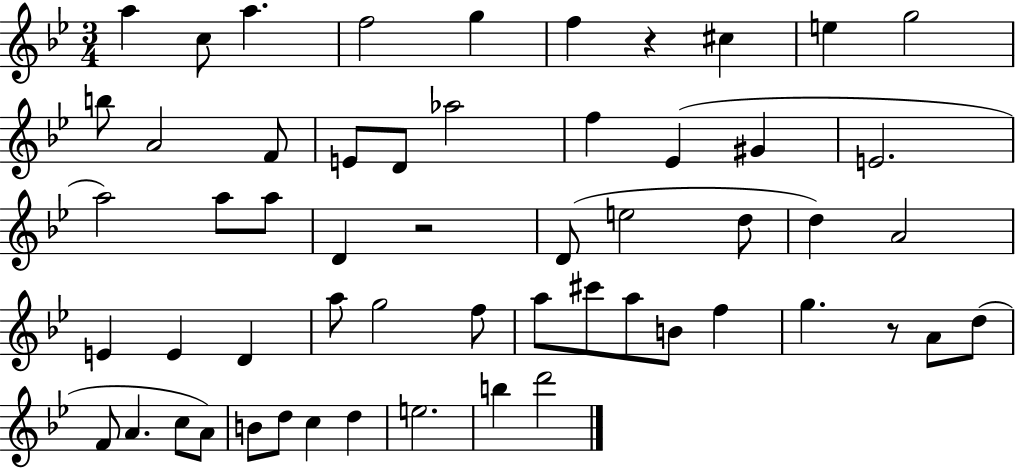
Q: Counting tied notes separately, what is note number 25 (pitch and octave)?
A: E5